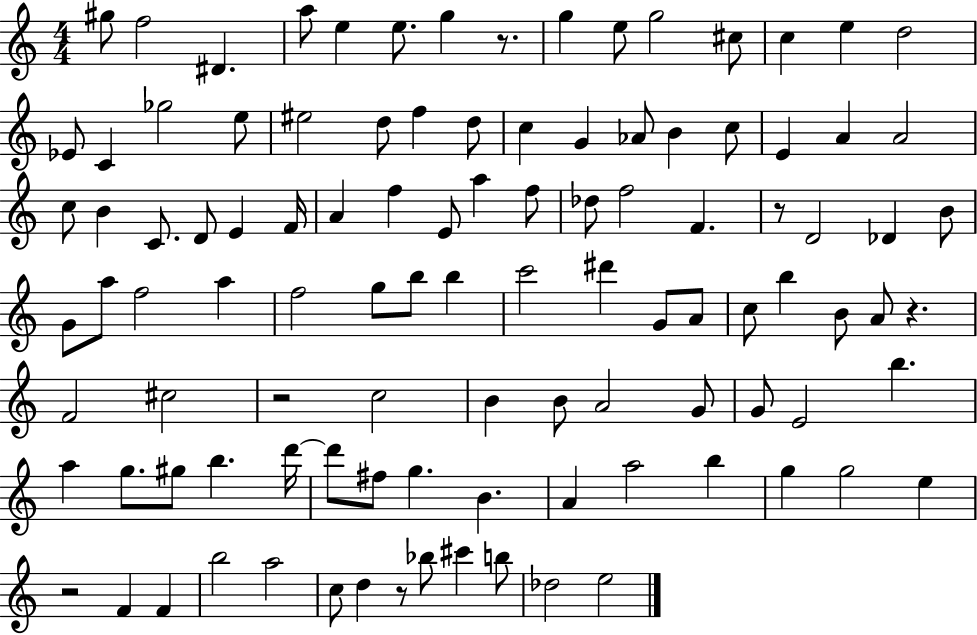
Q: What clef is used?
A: treble